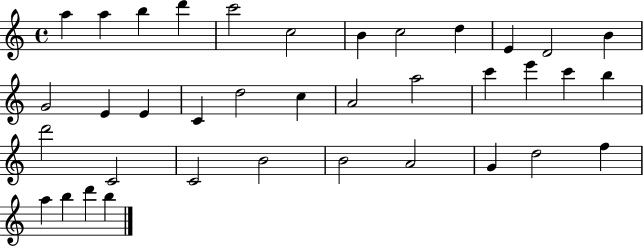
A5/q A5/q B5/q D6/q C6/h C5/h B4/q C5/h D5/q E4/q D4/h B4/q G4/h E4/q E4/q C4/q D5/h C5/q A4/h A5/h C6/q E6/q C6/q B5/q D6/h C4/h C4/h B4/h B4/h A4/h G4/q D5/h F5/q A5/q B5/q D6/q B5/q